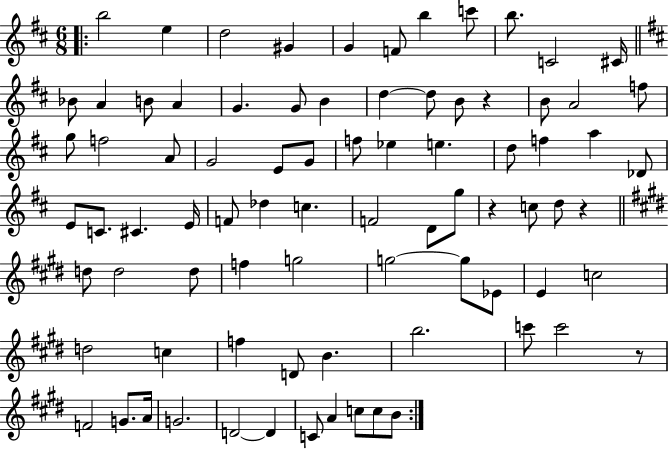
{
  \clef treble
  \numericTimeSignature
  \time 6/8
  \key d \major
  \repeat volta 2 { \bar ".|:" b''2 e''4 | d''2 gis'4 | g'4 f'8 b''4 c'''8 | b''8. c'2 cis'16 | \break \bar "||" \break \key d \major bes'8 a'4 b'8 a'4 | g'4. g'8 b'4 | d''4~ d''8 b'8 r4 | b'8 a'2 f''8 | \break g''8 f''2 a'8 | g'2 e'8 g'8 | f''8 ees''4 e''4. | d''8 f''4 a''4 des'8 | \break e'8 c'8. cis'4. e'16 | f'8 des''4 c''4. | f'2 d'8 g''8 | r4 c''8 d''8 r4 | \break \bar "||" \break \key e \major d''8 d''2 d''8 | f''4 g''2 | g''2~ g''8 ees'8 | e'4 c''2 | \break d''2 c''4 | f''4 d'8 b'4. | b''2. | c'''8 c'''2 r8 | \break f'2 g'8. a'16 | g'2. | d'2~ d'4 | c'8 a'4 c''8 c''8 b'8 | \break }
}